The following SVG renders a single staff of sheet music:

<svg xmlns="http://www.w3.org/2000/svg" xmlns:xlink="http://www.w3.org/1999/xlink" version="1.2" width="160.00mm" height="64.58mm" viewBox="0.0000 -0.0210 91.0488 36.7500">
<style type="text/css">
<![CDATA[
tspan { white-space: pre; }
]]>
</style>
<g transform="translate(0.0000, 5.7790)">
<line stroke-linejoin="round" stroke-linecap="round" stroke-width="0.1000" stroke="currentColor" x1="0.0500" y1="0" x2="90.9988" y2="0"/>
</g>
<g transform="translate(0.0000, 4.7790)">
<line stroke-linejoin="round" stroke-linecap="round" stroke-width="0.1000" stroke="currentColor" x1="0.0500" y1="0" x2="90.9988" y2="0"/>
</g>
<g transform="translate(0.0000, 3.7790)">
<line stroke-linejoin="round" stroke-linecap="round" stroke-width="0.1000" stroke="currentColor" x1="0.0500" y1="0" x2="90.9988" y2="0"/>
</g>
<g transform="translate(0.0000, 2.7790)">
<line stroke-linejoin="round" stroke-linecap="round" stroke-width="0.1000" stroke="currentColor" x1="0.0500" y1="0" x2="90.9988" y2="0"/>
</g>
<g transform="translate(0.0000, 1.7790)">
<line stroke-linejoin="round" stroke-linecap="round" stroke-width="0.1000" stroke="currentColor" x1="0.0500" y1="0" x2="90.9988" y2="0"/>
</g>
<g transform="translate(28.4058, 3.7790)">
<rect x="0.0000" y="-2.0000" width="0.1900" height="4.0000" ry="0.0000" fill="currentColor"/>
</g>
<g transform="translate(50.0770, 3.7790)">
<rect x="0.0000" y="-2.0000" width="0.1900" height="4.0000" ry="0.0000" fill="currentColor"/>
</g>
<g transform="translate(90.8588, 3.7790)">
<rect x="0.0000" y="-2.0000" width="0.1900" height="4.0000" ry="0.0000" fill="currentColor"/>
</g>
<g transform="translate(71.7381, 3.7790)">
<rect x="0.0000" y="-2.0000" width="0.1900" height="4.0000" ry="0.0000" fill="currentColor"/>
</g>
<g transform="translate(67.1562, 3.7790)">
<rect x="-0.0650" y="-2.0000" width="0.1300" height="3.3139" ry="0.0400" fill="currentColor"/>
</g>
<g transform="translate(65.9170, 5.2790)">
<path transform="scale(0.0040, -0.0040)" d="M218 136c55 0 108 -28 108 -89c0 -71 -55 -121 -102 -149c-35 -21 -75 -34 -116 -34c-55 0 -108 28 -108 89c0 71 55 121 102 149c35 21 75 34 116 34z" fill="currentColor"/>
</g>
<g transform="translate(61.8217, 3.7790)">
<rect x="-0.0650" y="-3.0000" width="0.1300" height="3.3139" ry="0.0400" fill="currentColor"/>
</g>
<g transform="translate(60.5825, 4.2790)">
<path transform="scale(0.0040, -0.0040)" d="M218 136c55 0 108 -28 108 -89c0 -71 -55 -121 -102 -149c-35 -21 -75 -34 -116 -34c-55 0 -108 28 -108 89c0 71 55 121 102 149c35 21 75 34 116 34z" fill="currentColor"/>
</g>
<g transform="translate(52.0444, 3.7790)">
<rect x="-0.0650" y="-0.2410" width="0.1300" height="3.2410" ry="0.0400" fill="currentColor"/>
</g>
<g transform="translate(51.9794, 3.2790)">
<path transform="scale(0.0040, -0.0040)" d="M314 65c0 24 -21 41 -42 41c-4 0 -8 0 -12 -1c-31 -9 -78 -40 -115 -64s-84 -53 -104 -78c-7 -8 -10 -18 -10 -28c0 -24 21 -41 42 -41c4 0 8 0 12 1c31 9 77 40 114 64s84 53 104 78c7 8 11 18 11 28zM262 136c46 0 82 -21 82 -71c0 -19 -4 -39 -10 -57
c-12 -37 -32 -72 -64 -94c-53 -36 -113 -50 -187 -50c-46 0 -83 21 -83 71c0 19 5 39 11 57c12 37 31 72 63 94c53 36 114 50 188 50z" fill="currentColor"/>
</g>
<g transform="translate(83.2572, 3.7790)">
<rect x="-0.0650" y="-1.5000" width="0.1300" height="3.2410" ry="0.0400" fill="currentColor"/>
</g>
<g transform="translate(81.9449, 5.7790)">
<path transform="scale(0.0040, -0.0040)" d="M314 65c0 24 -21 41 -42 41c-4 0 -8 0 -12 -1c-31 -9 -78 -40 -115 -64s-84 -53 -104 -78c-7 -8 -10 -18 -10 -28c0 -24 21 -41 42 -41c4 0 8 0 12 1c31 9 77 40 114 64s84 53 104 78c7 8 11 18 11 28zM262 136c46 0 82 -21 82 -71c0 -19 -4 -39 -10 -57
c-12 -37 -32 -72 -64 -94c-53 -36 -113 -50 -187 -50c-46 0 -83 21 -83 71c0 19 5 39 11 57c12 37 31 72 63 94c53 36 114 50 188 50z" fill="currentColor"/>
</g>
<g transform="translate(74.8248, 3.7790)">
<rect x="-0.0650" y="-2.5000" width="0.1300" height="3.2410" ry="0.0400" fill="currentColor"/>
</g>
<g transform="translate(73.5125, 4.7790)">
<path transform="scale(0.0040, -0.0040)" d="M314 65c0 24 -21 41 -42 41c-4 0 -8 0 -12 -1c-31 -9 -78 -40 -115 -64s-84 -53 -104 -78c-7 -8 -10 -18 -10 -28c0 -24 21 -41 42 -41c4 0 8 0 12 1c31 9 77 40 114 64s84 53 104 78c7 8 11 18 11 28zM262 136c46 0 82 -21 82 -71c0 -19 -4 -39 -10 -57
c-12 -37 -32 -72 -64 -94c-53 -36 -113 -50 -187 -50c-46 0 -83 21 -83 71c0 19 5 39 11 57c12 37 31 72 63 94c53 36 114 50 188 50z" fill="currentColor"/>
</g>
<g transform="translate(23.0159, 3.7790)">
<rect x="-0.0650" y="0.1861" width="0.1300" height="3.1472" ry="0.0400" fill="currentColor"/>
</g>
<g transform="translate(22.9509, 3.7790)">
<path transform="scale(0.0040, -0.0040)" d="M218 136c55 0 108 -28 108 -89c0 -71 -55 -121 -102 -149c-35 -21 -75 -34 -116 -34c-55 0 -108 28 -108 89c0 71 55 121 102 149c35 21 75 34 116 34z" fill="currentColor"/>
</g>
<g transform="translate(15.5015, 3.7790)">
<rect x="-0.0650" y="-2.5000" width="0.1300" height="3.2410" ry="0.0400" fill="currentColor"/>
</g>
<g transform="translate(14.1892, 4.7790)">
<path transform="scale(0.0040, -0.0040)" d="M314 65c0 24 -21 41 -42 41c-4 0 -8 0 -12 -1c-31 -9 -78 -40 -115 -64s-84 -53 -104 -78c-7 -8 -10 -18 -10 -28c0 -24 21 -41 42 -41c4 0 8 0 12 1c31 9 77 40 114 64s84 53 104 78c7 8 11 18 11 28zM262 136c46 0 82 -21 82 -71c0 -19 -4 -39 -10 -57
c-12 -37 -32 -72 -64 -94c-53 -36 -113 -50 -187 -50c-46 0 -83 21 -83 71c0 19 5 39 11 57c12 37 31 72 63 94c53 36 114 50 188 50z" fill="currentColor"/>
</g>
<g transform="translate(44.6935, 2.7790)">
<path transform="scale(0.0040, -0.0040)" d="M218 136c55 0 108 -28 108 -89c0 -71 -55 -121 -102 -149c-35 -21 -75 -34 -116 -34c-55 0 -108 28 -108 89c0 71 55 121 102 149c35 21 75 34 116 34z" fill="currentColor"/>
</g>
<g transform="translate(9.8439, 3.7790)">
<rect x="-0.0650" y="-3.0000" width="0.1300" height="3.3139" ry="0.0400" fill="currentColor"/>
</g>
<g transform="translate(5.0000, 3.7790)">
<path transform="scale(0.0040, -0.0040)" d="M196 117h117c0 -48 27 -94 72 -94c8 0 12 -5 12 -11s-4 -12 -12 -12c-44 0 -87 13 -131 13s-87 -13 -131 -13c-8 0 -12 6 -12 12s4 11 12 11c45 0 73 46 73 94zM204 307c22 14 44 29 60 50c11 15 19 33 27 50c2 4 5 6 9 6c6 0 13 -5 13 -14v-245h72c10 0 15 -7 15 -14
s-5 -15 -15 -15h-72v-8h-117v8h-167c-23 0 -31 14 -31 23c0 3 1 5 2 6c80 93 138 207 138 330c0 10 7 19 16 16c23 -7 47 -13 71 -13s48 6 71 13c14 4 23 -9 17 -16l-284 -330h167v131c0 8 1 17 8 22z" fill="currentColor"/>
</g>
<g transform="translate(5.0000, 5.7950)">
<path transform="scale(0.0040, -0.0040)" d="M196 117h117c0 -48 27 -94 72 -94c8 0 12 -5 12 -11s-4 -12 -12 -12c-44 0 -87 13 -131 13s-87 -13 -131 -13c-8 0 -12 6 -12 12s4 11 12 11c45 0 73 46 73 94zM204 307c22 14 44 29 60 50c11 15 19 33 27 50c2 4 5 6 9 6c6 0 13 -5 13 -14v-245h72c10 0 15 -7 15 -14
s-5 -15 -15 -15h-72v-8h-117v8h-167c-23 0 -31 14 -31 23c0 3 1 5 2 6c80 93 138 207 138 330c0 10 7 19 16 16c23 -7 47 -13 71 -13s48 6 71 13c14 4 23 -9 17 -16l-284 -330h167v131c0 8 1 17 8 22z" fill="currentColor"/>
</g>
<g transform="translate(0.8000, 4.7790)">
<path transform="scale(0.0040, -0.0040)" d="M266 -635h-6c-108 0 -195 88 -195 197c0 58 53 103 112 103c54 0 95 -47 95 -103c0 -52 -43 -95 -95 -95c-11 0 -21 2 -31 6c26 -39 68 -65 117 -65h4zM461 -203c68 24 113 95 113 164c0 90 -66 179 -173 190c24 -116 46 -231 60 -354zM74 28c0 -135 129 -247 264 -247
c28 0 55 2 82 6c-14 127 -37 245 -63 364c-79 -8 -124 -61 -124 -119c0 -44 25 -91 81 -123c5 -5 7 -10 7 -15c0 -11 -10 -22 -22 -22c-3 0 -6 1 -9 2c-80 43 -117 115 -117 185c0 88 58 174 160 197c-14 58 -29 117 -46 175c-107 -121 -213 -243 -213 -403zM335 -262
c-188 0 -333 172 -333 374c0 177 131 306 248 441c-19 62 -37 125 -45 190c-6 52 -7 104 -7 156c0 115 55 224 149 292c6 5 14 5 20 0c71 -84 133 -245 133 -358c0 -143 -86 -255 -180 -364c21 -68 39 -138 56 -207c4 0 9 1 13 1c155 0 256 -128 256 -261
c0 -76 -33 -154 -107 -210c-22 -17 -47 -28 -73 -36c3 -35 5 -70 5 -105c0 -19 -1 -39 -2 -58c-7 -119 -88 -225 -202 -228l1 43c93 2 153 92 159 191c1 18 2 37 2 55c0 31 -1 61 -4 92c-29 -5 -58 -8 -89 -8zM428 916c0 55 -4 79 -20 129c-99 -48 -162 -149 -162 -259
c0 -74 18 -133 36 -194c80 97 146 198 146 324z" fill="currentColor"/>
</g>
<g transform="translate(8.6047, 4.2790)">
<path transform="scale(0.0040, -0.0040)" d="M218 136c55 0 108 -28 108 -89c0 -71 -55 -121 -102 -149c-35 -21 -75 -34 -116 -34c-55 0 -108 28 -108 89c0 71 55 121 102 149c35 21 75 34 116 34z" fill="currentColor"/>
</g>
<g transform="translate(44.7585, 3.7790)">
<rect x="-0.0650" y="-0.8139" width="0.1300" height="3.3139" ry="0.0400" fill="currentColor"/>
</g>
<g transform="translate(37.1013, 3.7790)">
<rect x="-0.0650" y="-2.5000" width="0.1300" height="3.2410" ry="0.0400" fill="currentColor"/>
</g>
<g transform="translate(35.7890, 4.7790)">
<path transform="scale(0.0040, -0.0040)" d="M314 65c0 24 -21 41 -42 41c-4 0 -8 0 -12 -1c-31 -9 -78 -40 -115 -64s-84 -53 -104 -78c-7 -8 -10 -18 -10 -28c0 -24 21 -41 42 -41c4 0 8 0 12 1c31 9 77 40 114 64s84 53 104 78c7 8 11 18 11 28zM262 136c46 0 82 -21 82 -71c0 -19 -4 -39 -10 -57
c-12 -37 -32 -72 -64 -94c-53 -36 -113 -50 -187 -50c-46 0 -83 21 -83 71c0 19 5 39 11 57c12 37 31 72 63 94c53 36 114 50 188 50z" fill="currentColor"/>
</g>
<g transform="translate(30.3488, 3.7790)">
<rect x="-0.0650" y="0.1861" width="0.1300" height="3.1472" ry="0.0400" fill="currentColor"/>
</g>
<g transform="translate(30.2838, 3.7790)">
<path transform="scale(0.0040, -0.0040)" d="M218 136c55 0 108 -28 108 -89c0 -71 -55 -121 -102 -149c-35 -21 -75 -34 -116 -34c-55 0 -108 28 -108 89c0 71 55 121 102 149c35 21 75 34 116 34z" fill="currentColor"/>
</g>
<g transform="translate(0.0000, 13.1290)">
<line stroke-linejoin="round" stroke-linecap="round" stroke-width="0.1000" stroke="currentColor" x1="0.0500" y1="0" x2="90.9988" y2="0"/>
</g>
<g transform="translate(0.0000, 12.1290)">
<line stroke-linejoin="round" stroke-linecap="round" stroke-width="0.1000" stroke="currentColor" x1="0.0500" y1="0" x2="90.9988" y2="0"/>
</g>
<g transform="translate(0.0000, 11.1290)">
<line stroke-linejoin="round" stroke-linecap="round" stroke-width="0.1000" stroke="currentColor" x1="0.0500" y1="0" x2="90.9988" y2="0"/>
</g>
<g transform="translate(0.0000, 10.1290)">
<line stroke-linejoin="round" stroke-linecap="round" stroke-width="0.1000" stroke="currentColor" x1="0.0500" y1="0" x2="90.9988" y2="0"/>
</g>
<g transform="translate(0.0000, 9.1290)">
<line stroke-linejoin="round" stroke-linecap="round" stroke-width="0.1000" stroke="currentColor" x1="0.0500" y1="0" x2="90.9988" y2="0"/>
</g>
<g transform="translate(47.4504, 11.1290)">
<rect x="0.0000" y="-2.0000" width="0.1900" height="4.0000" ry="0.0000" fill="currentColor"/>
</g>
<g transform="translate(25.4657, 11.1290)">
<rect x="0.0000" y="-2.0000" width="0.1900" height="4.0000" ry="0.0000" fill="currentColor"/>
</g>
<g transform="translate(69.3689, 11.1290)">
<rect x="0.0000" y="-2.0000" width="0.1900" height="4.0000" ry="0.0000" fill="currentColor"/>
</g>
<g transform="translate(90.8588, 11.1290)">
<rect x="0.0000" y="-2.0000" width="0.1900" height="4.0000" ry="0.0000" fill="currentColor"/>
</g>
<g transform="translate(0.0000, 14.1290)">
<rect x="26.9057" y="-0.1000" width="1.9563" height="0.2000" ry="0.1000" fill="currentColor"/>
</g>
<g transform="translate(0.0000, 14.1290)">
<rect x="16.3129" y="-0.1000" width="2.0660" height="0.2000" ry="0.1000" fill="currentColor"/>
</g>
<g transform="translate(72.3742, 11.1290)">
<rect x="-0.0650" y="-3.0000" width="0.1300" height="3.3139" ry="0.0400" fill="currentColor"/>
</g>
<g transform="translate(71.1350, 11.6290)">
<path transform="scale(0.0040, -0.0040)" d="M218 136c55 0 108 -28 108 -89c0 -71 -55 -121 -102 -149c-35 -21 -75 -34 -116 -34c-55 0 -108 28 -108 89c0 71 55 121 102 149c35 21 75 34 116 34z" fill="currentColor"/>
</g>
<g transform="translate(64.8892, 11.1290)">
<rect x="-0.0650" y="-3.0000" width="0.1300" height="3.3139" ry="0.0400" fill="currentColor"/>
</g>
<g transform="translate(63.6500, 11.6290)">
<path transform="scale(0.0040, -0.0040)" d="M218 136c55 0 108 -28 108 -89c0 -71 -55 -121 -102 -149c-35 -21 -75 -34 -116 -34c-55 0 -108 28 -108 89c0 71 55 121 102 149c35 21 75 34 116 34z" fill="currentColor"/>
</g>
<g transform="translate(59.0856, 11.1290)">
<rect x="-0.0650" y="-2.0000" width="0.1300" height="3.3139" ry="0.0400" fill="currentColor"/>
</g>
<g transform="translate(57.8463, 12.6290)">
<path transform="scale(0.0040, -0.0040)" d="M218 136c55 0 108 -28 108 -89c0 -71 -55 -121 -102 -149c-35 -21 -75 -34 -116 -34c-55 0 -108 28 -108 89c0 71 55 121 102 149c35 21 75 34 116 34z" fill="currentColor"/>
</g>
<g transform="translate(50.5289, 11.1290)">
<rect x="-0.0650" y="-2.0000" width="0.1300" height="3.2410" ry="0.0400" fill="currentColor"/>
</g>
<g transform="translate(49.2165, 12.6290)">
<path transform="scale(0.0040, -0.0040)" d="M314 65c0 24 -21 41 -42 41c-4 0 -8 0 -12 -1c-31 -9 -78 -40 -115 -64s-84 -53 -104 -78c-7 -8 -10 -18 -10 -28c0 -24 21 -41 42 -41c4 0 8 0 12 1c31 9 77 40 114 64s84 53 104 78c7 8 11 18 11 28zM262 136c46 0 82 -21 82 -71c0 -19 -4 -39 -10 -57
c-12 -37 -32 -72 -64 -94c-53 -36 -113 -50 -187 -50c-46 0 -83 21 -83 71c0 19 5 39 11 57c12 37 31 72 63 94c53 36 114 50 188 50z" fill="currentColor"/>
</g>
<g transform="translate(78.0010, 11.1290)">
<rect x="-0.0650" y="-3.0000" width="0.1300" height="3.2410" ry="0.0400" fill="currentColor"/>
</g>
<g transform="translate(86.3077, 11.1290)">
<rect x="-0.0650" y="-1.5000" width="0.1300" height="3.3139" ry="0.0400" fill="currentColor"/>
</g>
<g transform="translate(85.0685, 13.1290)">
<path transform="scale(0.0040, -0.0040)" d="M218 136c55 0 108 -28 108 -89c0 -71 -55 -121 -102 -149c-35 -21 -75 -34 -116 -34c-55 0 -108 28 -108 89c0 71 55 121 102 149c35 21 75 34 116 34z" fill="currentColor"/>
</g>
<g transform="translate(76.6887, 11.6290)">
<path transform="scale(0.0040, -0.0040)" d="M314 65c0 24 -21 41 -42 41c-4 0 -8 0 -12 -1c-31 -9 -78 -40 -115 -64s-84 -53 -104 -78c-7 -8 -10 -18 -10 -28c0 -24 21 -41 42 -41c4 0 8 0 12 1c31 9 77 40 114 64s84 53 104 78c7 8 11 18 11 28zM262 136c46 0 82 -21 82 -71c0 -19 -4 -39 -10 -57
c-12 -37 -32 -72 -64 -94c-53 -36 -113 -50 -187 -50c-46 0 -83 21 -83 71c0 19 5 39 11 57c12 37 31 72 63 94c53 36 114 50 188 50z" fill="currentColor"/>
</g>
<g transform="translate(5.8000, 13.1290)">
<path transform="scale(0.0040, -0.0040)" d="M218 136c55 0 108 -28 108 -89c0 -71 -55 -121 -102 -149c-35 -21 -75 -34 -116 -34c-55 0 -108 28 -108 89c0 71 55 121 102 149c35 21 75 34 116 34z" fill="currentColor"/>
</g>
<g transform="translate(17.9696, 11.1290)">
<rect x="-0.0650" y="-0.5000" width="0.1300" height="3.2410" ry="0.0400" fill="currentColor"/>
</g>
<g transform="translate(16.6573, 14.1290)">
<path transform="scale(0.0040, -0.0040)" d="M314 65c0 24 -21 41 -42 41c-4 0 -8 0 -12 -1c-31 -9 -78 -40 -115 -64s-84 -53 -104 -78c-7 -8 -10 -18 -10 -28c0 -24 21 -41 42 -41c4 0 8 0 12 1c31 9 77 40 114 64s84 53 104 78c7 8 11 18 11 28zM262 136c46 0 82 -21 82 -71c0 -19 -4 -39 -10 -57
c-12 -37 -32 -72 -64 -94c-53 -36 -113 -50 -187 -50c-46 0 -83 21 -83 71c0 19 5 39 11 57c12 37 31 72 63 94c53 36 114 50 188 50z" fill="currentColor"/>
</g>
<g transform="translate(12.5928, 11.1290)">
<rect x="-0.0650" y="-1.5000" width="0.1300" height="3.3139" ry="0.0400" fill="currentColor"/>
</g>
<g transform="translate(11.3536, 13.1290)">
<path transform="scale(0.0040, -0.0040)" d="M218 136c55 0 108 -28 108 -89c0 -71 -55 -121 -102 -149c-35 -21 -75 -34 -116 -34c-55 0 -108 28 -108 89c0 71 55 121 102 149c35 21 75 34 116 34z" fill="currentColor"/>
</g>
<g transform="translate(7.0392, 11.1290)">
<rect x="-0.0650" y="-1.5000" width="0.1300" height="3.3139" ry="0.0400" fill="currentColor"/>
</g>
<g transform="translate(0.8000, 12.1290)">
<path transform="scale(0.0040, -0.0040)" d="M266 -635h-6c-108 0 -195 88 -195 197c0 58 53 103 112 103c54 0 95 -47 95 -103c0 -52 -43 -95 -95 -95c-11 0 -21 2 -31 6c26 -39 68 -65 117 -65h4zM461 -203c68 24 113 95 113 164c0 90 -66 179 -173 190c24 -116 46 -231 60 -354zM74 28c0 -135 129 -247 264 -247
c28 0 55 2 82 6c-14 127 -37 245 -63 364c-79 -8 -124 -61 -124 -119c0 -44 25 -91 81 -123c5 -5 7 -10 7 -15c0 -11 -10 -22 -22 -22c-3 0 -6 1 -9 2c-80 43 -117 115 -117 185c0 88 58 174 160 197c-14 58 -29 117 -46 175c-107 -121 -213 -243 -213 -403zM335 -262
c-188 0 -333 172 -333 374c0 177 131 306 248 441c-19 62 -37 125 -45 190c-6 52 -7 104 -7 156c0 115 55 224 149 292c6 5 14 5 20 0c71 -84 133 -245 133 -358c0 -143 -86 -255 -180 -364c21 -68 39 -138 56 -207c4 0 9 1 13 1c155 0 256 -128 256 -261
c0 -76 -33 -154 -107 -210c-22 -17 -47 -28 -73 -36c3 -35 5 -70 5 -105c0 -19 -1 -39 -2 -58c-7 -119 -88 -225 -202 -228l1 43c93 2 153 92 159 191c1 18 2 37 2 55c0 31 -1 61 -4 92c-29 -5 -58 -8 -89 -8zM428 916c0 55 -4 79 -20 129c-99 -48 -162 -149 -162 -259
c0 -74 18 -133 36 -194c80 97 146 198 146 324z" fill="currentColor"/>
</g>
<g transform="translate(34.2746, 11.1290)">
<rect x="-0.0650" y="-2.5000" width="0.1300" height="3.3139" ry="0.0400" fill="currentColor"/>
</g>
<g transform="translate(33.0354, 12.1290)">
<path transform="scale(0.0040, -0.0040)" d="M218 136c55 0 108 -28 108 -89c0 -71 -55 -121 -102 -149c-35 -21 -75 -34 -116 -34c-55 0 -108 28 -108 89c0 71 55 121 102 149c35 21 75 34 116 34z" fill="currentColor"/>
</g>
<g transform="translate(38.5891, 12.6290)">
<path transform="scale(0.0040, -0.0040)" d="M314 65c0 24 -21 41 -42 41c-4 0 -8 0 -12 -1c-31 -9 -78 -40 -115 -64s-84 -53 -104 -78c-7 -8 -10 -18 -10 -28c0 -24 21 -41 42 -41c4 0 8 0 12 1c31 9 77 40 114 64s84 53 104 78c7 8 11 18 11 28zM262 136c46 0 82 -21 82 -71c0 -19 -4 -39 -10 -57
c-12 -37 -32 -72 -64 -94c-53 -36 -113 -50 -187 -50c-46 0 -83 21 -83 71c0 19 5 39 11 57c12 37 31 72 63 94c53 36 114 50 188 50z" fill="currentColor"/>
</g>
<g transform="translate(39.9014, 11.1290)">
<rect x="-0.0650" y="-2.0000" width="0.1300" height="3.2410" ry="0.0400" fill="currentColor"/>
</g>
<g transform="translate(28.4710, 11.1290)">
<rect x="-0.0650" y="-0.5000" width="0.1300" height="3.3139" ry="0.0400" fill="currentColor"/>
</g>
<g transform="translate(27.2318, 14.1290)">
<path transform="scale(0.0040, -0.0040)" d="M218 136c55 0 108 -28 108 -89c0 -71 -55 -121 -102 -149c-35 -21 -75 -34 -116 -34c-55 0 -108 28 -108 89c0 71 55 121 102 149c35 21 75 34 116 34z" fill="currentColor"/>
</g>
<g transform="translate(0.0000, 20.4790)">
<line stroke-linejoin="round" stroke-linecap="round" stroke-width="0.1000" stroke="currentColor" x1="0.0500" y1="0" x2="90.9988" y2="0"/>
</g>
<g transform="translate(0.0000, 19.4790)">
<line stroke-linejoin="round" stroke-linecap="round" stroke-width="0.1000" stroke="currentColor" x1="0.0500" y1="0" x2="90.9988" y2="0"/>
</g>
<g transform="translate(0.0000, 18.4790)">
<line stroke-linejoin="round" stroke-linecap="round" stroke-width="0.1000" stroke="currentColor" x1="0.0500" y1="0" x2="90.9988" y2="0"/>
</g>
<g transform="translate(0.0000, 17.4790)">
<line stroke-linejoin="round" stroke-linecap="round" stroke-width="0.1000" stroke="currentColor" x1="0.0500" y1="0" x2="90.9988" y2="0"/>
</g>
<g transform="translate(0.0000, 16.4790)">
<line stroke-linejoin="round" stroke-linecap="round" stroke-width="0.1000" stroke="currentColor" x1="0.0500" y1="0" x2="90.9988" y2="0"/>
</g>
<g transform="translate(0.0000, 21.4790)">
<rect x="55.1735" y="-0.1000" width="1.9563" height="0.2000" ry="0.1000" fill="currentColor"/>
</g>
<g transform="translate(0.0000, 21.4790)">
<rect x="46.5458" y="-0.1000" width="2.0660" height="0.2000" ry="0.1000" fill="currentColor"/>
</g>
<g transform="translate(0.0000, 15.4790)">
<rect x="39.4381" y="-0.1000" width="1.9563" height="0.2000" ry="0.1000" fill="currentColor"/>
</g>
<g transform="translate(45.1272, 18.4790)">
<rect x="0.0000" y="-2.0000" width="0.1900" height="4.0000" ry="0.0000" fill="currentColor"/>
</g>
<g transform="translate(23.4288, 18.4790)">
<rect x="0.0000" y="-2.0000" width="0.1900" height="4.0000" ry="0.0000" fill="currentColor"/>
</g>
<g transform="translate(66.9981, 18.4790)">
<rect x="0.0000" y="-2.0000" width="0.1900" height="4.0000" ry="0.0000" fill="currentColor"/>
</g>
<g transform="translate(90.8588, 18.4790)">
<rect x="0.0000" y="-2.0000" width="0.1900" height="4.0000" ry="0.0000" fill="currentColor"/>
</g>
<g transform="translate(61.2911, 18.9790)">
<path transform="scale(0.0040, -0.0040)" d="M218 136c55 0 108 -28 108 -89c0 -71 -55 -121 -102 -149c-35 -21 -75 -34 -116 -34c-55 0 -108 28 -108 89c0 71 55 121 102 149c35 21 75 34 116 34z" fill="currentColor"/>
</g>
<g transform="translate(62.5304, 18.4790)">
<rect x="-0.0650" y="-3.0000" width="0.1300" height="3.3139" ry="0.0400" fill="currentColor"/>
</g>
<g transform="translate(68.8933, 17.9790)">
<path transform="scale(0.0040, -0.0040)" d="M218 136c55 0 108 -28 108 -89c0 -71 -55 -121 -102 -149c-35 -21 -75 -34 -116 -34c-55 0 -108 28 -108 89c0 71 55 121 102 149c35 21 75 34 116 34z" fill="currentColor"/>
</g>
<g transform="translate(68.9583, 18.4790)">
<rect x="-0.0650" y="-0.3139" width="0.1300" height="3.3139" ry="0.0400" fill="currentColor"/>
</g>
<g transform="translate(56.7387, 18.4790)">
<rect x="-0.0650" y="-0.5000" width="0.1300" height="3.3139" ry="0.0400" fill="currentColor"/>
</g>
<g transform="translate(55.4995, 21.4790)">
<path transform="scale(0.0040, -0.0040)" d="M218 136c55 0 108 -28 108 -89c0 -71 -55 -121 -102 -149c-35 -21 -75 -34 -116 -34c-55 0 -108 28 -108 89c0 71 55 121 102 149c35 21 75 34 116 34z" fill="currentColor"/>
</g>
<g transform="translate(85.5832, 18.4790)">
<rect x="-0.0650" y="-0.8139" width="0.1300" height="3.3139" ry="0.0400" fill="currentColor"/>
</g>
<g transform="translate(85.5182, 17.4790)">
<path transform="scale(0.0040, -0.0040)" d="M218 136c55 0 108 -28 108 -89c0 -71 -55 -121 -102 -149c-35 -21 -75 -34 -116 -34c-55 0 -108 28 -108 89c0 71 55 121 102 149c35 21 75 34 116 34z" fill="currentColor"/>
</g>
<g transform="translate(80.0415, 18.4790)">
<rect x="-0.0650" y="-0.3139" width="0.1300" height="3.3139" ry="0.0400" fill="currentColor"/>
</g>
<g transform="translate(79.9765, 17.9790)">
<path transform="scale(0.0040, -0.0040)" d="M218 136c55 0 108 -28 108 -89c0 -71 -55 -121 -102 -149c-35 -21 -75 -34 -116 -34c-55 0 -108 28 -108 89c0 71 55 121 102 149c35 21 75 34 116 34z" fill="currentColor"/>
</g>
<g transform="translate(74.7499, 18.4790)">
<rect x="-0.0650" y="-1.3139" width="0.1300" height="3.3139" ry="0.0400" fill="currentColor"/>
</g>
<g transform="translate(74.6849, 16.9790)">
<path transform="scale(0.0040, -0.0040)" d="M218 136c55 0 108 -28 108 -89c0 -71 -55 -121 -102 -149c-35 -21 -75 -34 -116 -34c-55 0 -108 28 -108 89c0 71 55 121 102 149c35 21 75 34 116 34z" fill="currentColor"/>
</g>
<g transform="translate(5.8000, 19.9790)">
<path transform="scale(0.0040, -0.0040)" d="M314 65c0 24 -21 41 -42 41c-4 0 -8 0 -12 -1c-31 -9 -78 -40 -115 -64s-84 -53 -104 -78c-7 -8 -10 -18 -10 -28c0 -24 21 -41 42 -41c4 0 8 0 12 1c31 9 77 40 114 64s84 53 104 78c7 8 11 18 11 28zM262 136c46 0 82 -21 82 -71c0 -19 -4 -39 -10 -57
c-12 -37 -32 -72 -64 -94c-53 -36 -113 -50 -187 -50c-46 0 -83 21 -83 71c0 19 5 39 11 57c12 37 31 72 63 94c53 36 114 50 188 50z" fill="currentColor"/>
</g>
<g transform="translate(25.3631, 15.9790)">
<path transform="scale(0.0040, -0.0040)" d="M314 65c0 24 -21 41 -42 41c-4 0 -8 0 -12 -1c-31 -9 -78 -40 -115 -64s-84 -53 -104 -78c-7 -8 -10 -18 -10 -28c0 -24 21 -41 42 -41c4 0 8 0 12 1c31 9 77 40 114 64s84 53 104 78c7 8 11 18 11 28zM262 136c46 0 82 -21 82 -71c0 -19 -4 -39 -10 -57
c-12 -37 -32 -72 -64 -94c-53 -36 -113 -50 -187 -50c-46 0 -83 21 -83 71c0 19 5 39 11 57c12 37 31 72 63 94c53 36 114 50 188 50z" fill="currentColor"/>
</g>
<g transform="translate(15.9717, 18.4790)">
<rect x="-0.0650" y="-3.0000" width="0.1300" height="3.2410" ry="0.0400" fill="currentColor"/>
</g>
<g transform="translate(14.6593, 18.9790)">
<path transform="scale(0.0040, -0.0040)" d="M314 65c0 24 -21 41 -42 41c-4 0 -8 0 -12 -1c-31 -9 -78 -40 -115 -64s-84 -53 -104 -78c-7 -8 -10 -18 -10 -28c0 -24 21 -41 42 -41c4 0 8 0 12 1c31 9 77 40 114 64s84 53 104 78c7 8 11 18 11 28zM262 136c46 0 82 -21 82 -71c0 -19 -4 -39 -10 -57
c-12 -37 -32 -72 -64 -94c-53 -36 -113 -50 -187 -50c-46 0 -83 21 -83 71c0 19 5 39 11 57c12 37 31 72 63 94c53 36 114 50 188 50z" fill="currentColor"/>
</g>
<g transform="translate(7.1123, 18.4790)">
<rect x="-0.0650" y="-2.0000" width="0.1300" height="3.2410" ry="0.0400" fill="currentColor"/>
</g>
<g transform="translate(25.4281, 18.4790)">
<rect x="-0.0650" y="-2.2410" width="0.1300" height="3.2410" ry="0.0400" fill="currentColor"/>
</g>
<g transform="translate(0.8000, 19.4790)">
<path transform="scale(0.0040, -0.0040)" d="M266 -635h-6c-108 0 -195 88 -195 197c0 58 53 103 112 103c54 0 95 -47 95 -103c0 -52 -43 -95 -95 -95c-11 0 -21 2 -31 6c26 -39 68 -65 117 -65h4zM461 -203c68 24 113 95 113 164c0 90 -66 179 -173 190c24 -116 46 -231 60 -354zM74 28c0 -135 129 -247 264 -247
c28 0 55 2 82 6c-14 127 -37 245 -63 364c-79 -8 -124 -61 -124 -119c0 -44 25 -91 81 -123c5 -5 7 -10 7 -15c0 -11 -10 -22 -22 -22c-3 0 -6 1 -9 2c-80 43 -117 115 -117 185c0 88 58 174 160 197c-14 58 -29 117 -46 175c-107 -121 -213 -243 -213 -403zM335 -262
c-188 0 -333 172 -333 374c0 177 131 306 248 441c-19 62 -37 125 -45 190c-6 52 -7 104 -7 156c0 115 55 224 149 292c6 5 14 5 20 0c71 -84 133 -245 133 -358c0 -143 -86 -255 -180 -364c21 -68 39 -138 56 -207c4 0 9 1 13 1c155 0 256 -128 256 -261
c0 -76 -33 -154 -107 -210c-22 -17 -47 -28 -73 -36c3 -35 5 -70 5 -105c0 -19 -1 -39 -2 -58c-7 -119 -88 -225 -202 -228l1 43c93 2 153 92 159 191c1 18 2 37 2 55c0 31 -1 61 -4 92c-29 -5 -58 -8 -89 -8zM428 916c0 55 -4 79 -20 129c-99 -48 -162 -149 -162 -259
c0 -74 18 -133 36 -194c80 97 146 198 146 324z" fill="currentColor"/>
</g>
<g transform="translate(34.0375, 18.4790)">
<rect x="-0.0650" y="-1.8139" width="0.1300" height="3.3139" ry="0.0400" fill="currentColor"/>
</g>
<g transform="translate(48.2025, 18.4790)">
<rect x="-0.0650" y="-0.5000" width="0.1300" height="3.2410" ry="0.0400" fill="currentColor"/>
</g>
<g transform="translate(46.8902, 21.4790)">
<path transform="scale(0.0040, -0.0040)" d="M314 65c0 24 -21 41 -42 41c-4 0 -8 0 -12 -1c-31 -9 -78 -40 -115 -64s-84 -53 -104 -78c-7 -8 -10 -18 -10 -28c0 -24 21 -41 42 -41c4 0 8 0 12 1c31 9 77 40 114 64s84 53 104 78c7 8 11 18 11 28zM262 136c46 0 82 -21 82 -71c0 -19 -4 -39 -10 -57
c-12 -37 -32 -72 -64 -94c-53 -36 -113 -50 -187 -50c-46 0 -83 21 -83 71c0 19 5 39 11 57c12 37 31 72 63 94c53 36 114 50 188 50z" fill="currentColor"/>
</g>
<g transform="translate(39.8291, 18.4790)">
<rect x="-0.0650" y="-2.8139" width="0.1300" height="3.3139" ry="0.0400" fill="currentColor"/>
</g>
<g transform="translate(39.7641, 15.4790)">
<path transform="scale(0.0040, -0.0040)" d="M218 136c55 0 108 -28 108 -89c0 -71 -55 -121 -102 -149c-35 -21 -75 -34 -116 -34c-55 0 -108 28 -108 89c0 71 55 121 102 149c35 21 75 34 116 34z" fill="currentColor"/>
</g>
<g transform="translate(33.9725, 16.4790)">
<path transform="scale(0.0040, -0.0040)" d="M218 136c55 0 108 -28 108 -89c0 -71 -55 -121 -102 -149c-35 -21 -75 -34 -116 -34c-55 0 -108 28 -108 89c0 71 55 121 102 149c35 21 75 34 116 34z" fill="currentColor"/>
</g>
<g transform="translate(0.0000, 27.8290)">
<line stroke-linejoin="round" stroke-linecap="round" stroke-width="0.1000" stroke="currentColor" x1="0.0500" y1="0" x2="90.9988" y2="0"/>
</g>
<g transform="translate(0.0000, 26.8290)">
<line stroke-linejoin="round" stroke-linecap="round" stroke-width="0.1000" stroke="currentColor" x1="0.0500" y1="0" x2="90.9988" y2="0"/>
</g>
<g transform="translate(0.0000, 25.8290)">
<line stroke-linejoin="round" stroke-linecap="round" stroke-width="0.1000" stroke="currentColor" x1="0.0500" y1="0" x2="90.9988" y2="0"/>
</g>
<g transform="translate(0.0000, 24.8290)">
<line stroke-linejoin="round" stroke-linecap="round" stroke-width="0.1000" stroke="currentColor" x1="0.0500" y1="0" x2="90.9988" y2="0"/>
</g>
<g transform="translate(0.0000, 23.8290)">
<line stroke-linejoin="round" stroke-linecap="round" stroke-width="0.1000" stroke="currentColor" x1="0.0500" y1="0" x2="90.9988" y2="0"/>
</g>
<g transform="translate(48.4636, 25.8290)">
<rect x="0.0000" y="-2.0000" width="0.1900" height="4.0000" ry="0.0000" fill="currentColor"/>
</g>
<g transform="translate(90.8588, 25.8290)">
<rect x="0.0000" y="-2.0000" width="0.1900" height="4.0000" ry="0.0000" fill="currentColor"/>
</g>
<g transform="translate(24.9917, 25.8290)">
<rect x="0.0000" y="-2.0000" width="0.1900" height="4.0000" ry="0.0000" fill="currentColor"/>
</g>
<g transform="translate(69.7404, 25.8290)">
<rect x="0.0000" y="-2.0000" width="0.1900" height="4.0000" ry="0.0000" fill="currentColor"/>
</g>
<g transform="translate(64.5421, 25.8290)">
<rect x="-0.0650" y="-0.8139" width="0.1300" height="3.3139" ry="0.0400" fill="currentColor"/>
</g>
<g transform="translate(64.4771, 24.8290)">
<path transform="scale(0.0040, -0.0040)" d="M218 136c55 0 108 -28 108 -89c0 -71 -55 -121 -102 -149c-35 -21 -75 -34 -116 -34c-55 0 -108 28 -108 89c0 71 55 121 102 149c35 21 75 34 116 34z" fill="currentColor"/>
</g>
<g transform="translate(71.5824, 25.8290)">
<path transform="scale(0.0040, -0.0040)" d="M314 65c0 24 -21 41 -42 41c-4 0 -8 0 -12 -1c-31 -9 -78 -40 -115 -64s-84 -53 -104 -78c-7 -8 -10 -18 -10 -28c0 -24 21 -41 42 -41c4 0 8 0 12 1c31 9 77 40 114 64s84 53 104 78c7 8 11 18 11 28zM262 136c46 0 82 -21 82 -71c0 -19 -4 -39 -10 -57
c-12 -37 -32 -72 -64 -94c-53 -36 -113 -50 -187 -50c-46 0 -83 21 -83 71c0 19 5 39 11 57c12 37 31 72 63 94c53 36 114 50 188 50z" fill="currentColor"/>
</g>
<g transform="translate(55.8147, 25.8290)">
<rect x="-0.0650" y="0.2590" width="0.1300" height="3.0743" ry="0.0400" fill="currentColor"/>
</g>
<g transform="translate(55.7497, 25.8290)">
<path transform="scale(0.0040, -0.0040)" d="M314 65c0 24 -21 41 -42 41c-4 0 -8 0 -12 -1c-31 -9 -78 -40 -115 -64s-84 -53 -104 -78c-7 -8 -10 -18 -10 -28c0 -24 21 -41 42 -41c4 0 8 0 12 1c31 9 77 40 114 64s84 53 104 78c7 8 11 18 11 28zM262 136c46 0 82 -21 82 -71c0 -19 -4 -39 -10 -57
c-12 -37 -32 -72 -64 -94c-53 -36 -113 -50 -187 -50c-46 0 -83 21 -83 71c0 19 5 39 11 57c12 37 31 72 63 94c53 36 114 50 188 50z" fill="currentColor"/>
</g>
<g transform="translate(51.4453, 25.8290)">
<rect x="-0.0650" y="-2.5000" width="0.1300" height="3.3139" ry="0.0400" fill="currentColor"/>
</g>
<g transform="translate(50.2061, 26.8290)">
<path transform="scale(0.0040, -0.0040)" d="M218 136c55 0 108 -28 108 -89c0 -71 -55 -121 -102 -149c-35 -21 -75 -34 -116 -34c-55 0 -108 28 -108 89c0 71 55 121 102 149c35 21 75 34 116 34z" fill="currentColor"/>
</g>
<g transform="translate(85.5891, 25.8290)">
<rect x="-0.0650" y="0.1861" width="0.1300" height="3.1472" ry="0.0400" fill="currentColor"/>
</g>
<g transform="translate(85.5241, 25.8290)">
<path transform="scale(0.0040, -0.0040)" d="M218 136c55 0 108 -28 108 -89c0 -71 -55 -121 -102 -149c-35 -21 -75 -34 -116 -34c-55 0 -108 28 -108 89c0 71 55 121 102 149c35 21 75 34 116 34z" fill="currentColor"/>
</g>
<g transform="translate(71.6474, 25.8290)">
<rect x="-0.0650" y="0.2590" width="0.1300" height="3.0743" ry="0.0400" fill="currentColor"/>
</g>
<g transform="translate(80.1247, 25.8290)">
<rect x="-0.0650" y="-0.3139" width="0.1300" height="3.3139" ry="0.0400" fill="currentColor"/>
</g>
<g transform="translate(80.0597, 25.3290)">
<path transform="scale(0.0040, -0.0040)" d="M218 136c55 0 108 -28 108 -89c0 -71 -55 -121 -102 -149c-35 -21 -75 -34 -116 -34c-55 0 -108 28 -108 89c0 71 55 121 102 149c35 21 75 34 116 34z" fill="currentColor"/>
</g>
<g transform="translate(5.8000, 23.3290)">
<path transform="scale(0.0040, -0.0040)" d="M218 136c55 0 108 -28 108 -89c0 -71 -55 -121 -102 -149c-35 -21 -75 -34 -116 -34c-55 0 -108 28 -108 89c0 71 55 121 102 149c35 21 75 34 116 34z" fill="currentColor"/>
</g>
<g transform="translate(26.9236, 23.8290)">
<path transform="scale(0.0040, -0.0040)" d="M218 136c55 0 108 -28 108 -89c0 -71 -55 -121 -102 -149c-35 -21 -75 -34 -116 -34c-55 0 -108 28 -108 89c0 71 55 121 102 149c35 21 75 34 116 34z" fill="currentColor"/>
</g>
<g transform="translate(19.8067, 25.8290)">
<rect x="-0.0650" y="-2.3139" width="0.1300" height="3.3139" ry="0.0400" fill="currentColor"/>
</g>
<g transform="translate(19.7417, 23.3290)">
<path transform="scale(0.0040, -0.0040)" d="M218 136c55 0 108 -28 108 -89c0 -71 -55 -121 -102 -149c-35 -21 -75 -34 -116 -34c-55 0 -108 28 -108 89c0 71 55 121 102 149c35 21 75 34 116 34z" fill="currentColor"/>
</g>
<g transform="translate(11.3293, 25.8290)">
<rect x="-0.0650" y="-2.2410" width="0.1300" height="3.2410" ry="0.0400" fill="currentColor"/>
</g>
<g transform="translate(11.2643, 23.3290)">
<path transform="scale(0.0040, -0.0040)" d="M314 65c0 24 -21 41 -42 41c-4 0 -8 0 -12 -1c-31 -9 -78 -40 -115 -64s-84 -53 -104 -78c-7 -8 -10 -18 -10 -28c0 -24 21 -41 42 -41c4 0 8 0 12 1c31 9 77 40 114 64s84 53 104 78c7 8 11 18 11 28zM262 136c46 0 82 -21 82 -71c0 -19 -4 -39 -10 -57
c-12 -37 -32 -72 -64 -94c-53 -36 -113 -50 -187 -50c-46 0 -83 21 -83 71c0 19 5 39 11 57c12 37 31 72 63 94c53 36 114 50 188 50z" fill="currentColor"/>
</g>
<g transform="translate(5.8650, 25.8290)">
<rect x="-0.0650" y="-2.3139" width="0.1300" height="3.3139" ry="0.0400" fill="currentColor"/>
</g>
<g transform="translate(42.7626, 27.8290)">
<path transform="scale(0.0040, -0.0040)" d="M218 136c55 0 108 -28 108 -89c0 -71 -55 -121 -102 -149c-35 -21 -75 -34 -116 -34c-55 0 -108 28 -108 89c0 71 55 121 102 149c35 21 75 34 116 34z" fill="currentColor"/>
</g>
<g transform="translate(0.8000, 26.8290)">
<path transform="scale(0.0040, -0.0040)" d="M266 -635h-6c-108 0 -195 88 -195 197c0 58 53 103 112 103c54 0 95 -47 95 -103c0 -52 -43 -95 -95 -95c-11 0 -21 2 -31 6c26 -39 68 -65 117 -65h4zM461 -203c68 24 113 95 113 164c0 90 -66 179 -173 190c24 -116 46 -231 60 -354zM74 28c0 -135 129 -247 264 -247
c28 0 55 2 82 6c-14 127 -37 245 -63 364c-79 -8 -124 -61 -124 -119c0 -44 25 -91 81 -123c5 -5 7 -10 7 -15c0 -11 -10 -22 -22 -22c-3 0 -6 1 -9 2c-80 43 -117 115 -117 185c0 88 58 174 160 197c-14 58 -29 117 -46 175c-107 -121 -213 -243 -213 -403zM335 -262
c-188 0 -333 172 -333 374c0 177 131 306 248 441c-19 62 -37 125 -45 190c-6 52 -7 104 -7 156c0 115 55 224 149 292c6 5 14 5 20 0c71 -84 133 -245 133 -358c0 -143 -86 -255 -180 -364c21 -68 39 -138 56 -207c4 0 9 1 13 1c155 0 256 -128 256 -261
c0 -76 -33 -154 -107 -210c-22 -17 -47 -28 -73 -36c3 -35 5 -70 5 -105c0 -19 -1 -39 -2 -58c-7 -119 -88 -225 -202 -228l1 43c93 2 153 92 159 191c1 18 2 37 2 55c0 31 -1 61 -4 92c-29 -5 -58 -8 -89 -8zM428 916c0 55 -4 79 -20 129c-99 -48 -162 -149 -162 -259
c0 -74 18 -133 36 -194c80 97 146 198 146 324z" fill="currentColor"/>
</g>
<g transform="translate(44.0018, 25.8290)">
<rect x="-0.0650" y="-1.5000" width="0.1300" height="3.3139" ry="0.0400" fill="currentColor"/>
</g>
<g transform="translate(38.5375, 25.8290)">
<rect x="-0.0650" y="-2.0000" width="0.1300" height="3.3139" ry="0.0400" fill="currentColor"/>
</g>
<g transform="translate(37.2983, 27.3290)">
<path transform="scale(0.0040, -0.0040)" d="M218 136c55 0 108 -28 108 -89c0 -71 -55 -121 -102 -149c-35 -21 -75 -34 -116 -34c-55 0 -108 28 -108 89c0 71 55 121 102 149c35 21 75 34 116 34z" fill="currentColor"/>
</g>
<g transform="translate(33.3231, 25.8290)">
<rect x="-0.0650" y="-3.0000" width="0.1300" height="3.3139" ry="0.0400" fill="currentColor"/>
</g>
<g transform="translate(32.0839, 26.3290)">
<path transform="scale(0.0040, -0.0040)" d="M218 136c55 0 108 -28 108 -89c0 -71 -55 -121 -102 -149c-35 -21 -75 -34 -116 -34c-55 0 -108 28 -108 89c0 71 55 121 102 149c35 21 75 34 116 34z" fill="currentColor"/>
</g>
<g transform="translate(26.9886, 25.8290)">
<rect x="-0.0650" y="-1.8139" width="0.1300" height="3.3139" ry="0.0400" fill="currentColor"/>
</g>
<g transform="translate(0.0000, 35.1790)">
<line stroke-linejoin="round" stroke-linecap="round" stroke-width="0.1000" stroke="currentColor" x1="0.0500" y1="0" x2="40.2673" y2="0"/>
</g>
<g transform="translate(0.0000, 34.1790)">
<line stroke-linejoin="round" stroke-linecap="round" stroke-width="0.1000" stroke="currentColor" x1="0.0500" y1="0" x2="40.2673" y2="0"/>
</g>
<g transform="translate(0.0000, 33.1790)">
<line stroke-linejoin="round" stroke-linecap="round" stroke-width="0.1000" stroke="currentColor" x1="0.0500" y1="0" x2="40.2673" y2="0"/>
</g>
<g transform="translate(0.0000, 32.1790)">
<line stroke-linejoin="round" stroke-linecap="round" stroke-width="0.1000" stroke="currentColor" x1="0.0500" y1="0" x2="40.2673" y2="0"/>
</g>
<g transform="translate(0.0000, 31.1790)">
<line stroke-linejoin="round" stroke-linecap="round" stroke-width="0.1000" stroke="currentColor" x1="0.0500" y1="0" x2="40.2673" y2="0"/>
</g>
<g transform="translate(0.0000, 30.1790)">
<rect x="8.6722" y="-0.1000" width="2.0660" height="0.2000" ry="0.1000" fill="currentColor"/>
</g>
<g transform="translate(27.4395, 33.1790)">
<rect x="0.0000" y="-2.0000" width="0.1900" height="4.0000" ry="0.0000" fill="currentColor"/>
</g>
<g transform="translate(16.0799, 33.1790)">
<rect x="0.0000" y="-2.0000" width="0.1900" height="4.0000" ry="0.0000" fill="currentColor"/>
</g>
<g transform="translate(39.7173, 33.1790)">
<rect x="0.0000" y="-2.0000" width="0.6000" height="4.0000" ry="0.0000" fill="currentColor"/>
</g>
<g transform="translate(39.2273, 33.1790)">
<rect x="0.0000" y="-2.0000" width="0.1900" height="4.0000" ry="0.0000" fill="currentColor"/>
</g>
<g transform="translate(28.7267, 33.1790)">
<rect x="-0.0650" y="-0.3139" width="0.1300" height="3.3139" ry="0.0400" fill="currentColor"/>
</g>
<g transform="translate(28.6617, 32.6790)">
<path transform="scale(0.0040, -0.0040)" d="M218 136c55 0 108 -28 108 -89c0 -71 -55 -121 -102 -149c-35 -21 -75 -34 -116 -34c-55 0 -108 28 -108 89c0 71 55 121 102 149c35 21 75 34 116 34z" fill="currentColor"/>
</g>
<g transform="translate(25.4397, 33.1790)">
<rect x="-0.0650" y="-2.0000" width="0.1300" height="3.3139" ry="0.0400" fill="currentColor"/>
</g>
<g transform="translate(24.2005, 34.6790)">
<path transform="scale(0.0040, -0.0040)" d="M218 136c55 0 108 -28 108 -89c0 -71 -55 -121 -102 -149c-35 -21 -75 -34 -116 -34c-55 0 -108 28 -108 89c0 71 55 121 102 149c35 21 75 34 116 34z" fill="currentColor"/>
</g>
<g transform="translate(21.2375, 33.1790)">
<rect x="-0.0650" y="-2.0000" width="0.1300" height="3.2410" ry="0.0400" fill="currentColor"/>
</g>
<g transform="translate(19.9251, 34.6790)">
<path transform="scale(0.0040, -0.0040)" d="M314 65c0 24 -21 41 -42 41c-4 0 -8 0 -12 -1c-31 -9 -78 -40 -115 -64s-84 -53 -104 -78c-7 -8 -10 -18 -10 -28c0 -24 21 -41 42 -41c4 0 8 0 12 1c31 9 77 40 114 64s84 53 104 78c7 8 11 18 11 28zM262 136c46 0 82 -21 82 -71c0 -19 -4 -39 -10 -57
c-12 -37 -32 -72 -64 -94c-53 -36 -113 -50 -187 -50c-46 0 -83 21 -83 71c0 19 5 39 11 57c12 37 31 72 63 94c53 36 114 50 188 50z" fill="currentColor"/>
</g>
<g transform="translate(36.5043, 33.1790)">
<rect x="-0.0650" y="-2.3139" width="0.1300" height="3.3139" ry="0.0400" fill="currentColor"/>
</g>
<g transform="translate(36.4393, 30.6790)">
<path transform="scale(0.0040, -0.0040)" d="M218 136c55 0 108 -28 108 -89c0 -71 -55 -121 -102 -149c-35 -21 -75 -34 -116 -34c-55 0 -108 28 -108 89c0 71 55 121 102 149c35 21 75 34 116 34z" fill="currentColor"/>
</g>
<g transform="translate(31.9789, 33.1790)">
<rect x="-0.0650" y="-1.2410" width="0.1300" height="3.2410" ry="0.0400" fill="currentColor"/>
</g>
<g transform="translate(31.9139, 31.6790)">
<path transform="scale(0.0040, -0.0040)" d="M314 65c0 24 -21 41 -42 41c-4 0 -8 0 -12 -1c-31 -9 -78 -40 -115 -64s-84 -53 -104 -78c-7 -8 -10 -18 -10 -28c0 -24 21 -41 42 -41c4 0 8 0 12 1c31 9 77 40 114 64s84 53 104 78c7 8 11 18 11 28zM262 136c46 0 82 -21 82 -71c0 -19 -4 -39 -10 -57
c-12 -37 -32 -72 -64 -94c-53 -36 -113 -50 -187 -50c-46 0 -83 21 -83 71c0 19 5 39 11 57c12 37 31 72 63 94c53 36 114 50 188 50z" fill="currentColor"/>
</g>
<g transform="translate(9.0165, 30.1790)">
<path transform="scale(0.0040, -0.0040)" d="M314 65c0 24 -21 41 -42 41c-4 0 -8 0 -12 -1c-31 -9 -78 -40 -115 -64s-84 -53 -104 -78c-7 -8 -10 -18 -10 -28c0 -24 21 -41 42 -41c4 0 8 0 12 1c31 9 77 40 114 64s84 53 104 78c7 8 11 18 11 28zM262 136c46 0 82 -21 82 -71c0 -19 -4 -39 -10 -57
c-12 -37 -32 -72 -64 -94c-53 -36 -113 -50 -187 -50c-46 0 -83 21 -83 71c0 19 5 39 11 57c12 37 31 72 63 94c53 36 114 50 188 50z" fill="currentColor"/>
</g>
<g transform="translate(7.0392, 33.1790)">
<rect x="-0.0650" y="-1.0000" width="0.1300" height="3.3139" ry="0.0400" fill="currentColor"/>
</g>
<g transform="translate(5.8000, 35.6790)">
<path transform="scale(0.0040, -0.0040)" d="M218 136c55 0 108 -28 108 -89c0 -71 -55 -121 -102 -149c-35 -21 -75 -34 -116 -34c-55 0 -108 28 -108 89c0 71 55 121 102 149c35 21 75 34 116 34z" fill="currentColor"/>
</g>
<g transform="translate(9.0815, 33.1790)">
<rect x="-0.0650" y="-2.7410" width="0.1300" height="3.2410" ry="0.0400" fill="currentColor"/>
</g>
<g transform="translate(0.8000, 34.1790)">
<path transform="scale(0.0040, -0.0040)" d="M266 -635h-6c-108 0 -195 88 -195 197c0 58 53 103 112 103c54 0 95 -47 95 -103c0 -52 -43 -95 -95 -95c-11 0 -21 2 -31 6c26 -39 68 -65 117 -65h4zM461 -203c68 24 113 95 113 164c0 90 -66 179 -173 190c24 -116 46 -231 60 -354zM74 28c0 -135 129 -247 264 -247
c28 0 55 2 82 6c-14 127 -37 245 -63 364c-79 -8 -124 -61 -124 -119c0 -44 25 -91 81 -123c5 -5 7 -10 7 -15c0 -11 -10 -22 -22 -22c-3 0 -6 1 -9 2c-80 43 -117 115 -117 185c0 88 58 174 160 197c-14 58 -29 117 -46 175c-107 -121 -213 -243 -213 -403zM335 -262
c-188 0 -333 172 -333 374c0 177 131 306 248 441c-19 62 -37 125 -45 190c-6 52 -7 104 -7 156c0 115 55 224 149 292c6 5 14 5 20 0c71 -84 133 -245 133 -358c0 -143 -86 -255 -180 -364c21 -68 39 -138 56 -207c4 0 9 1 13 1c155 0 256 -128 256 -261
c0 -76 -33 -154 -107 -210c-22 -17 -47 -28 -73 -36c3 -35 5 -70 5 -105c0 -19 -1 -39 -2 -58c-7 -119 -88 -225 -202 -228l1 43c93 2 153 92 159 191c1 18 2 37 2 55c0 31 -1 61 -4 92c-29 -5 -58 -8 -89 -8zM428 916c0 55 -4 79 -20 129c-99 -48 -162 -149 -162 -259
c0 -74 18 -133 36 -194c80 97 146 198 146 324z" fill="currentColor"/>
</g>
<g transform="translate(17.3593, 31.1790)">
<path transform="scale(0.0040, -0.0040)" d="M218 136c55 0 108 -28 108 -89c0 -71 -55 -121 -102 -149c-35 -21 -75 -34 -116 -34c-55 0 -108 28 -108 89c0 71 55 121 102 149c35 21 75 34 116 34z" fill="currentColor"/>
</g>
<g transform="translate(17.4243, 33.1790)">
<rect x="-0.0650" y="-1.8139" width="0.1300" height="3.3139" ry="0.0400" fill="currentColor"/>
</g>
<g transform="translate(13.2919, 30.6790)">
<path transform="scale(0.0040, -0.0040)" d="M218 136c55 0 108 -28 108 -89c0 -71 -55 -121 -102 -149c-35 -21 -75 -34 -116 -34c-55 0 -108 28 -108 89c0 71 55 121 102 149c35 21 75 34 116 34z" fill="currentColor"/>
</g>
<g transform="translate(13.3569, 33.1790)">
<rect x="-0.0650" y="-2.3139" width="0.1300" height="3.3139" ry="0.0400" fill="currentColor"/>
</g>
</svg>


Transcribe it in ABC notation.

X:1
T:
M:4/4
L:1/8
K:C
A2 G4 B2 | B2 G4 d2 | c4 A2 F2 | G4 E4 |
E2 E2 C4 | C2 G2 F4 | F4 F2 A2 | A2 A4 E2 |
F4 A4 | g4 f2 a2 | C4 C2 A2 | c2 e2 c2 d2 |
g2 g4 g2 | f2 A2 F2 E2 | G2 B4 d2 | B4 c2 B2 |
D2 a4 g2 | f2 F4 F2 | c2 e4 g2 |]